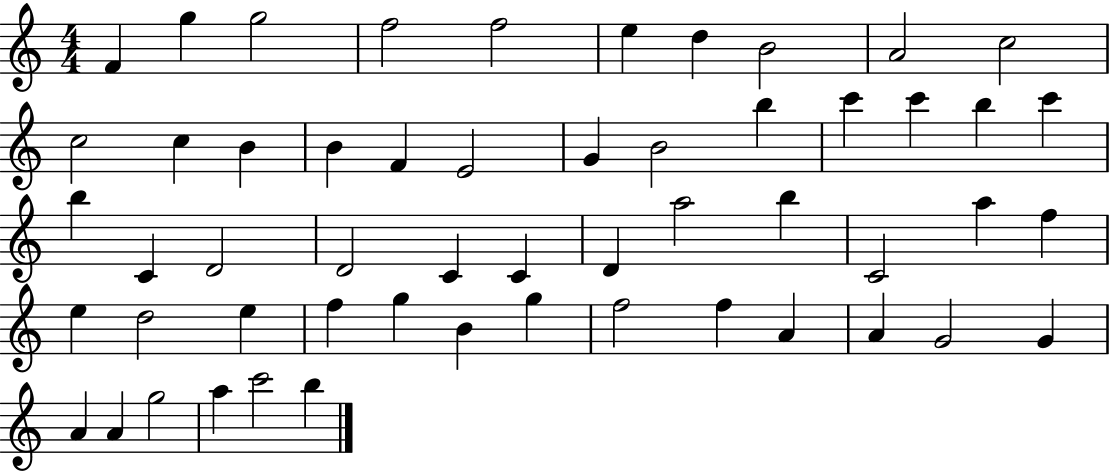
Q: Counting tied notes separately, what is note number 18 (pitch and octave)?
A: B4